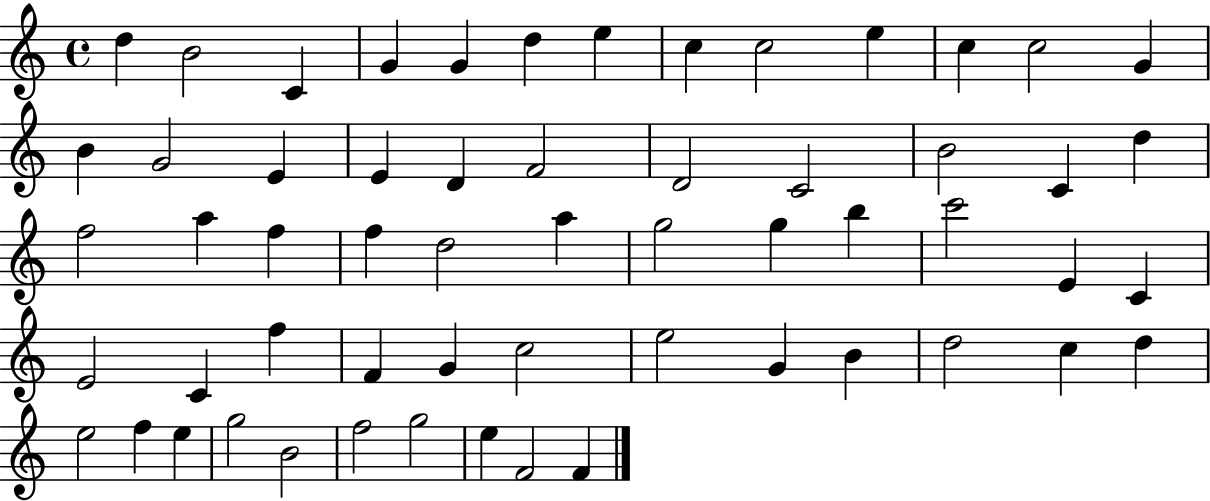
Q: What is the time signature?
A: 4/4